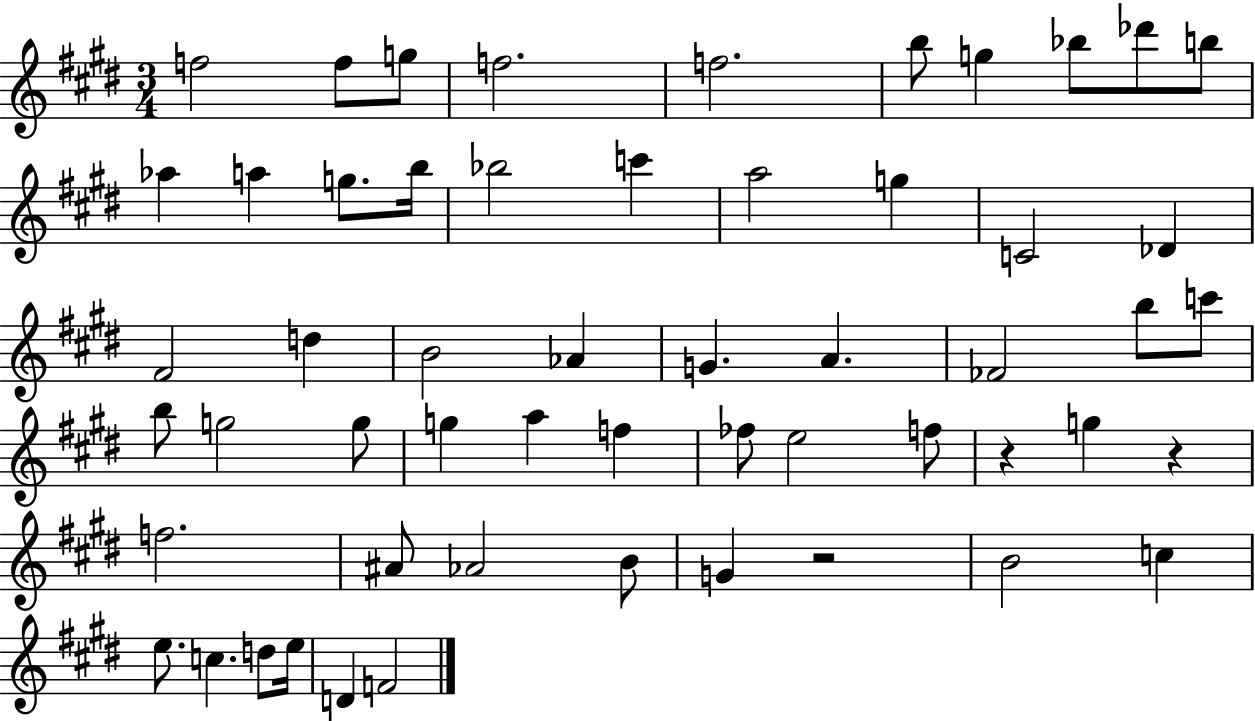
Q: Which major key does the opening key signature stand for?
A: E major